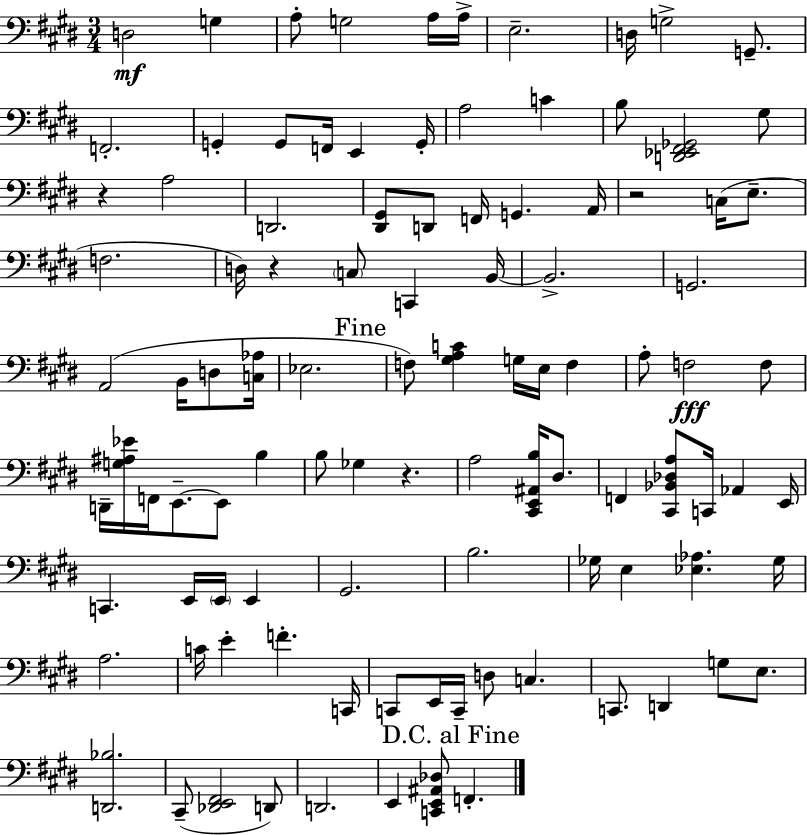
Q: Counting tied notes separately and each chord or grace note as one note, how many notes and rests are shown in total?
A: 102